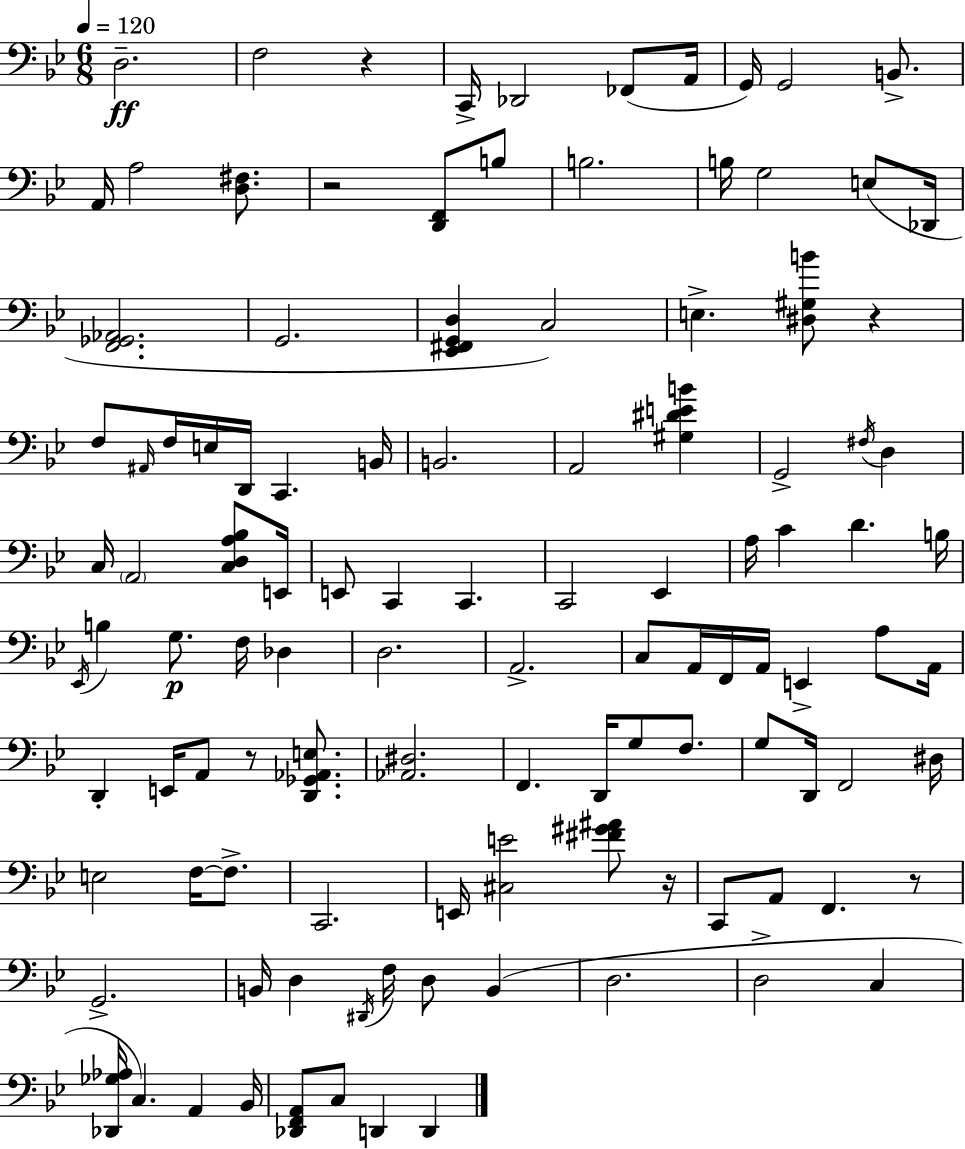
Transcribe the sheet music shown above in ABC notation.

X:1
T:
M:6/8
L:1/8
Q:1/4=120
K:Bb clef=bass
!ff!!tenuto!D,6 | F,4 z2 | !accent!C,,/2 _D,,4 (_F,, A,,/2 | G,,/2) G,,4 !accent!=B,,3/2 |
A,,/2 A,4 [D,^F,]3/2 | z4 [D,,F,,] =B, | =B,6 | =B,/2 G,4 (=E, _D,,/2 |
[F,,_G,,_A,,]6 | G,,6 | [E,,^F,,G,,D,]2 C,4) | !accent!=E,3 [^D,^G,=B] z2 |
F, {^A,,/2} F,/2 =E,/2 D,,/2 C,,3 =B,,/2 | =B,,6 | A,,4 [^G,^D=E=B]2 | !accent!G,,4 {/^F,/2} D,2 |
C,/2 A,,4 [C,D,A,B,] =E,,/2 | =E,, C,,2 C,,3 | C,,4 E,,2 | A,/2 C2 D3 =B,/2 |
{/E,,/2} =B,2 !p!G,3/2 F,/2 _D,2 | D,6 | !accent!A,,6 | C, A,,/2 F,,/2 A,,/2 !accent!=E,,2 A, A,,/2 |
.D,,2 =E,,/2 A,, z [D,,_G,,_A,,=E,]3/2 | [_A,,^D,]6 | F,,3 D,,/2 G, F,3/2 | G, D,,/2 F,,4 ^D,/2 |
=E,4 F,/2- !accent!F,3/2 | C,,6 | =E,,/2 [^C,=E]4 [^F^G^A] z/2 | C,, A,, F,,3 z |
!accent!G,,6 | =B,,/2 D,2 {/^D,,/2} F,/2 =D, (=B,,2 | D,6 | !accent!D,4 C,2 |
[_D,,_G,_A,]/2 C,3) =A,,2 B,,/2 | [_D,,F,,A,,] C, =D,,2 =D,,2 |]